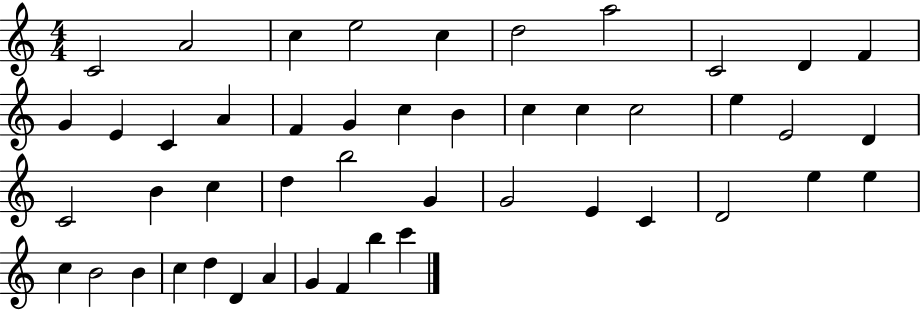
X:1
T:
M:4/4
L:1/8
K:C
C4 A4 | c2 e4 c2 | d4 a4 | C4 D2 F2 |
G2 E2 C2 A2 | F2 G2 c2 B2 | c2 c2 c4 | e2 E4 D2 |
C4 B2 c2 | d2 b4 G2 | G4 E2 C2 | D4 e2 e2 |
c2 B4 B2 | c2 d2 D2 A2 | G2 F2 b2 c'2 |]